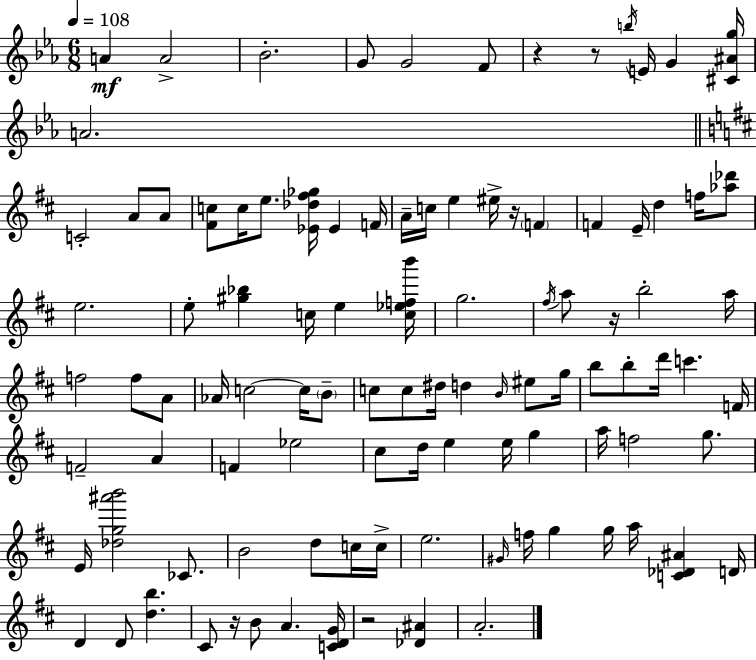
A4/q A4/h Bb4/h. G4/e G4/h F4/e R/q R/e {B5/s} E4/s G4/q [C#4,A#4,G5]/s A4/h. C4/h A4/e A4/e [F#4,C5]/e C5/s E5/e. [Eb4,Db5,F#5,Gb5]/s Eb4/q F4/s A4/s C5/s E5/q E#5/s R/s F4/q F4/q E4/s D5/q F5/s [Ab5,Db6]/e E5/h. E5/e [G#5,Bb5]/q C5/s E5/q [C5,Eb5,F5,B6]/s G5/h. {F#5/s} A5/e R/s B5/h A5/s F5/h F5/e A4/e Ab4/s C5/h C5/s B4/e C5/e C5/e D#5/s D5/q {B4/s} E#5/e G5/s B5/e B5/e D6/s C6/q. F4/s F4/h A4/q F4/q Eb5/h C#5/e D5/s E5/q E5/s G5/q A5/s F5/h G5/e. E4/s [Db5,G5,A#6,B6]/h Cb4/e. B4/h D5/e C5/s C5/s E5/h. {G#4/s} F5/s G5/q G5/s A5/s [C4,Db4,A#4]/q D4/s D4/q D4/e [D5,B5]/q. C#4/e R/s B4/e A4/q. [C4,D4,G4]/s R/h [Db4,A#4]/q A4/h.